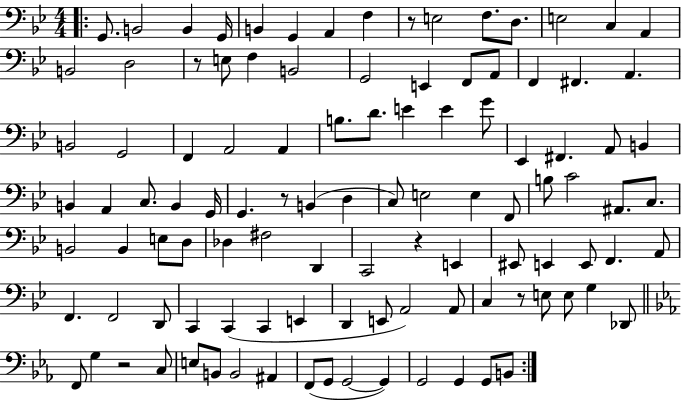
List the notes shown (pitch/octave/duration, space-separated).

G2/e. B2/h B2/q G2/s B2/q G2/q A2/q F3/q R/e E3/h F3/e. D3/e. E3/h C3/q A2/q B2/h D3/h R/e E3/e F3/q B2/h G2/h E2/q F2/e A2/e F2/q F#2/q. A2/q. B2/h G2/h F2/q A2/h A2/q B3/e. D4/e. E4/q E4/q G4/e Eb2/q F#2/q. A2/e B2/q B2/q A2/q C3/e. B2/q G2/s G2/q. R/e B2/q D3/q C3/e E3/h E3/q F2/e B3/e C4/h A#2/e. C3/e. B2/h B2/q E3/e D3/e Db3/q F#3/h D2/q C2/h R/q E2/q E#2/e E2/q E2/e F2/q. A2/e F2/q. F2/h D2/e C2/q C2/q C2/q E2/q D2/q E2/e A2/h A2/e C3/q R/e E3/e E3/e G3/q Db2/e F2/e G3/q R/h C3/e E3/e B2/e B2/h A#2/q F2/e G2/e G2/h G2/q G2/h G2/q G2/e B2/e